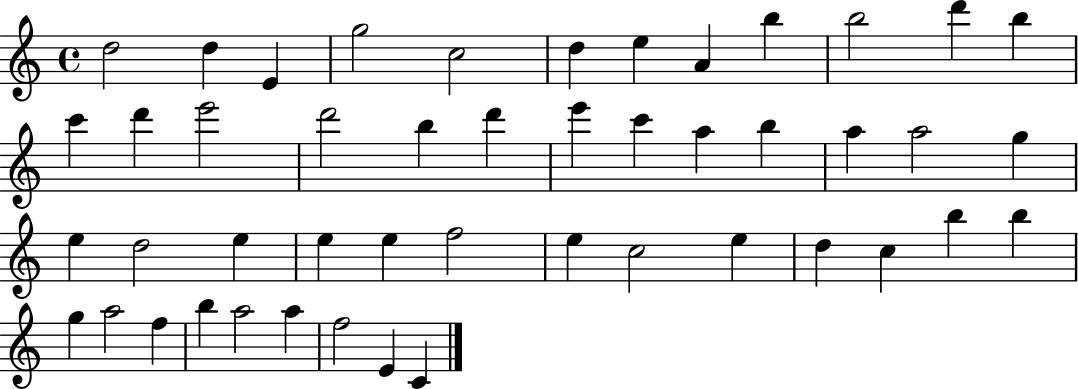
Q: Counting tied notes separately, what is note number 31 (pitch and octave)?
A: F5